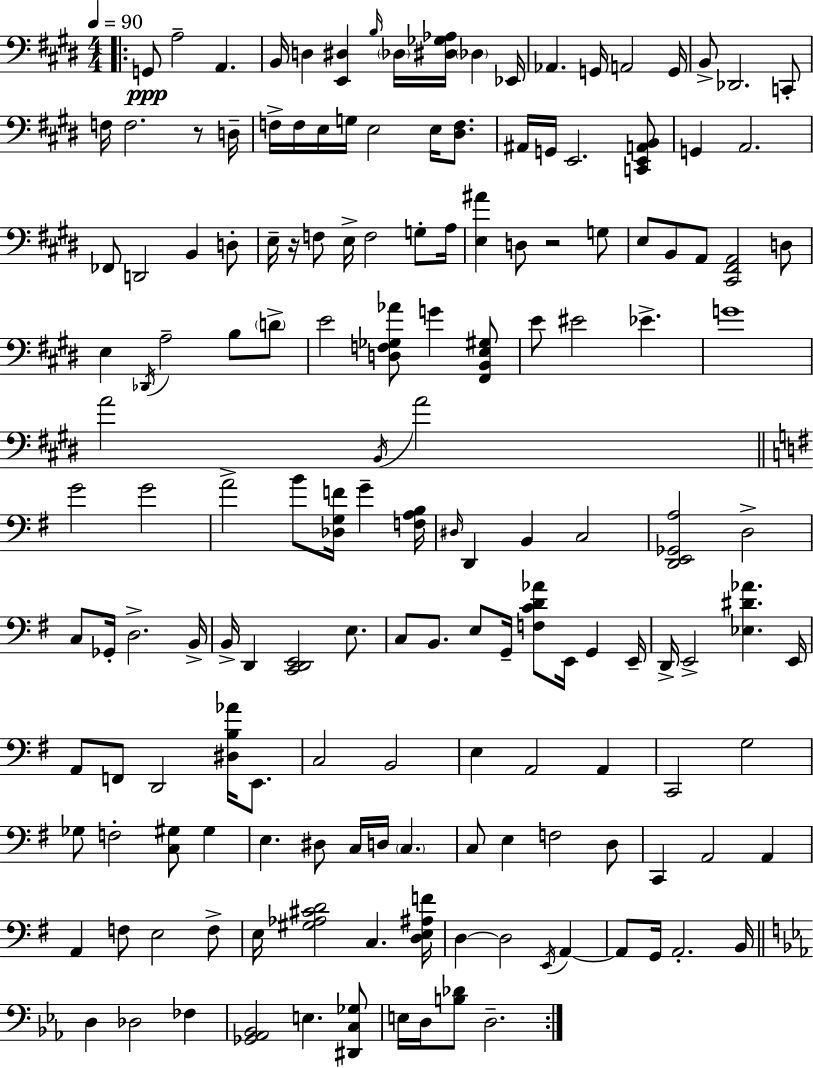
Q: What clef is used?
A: bass